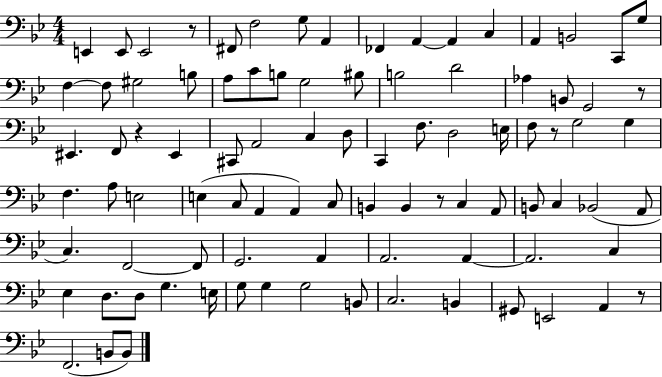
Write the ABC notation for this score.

X:1
T:
M:4/4
L:1/8
K:Bb clef=bass
=E,,2 =E,, =E,,4 z | ^F,, =F,4 G, A,,2 | _F,,2 A,,2- A,,2 C,2 | A,,2 =B,,4 C,, G, |
F,2- F, ^G,4 =B, | A, C =B, G,4 ^B, | =B,4 D4 | _A,2 =B,, G,,4 z |
^E,,3 F,, z2 ^E,,2 | ^C,, A,,4 =C,2 D, | C,,2 F,3/2 D,4 =E,/2 | F, z G,4 G,2 |
F,3 A, =E,4 | (=E,2 C, A,,2 A,,2) C, | =B,,2 =B,,2 z C,2 A,, | =B,, C,2 (_B,,4 A,, |
C,3) F,,4- F,, | G,,6 A,,2 | A,,6 A,,2- | A,,6 C,2 |
E,2 D,3/2 D, G,3 =E,/2 | G, G,2 G,4 =B,, | C,6 =B,,2 | ^G,, =E,,4 A,,2 z |
(F,,6 =B,, =B,,) |]